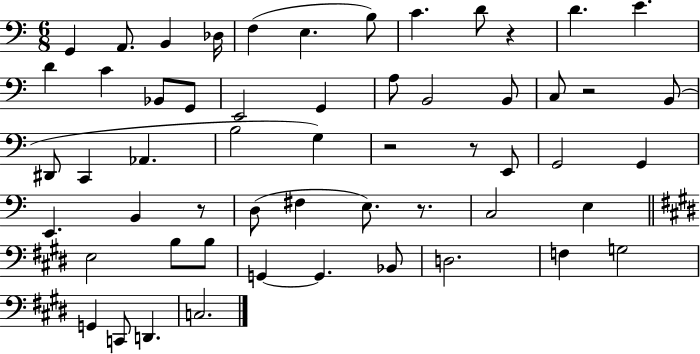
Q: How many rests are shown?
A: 6